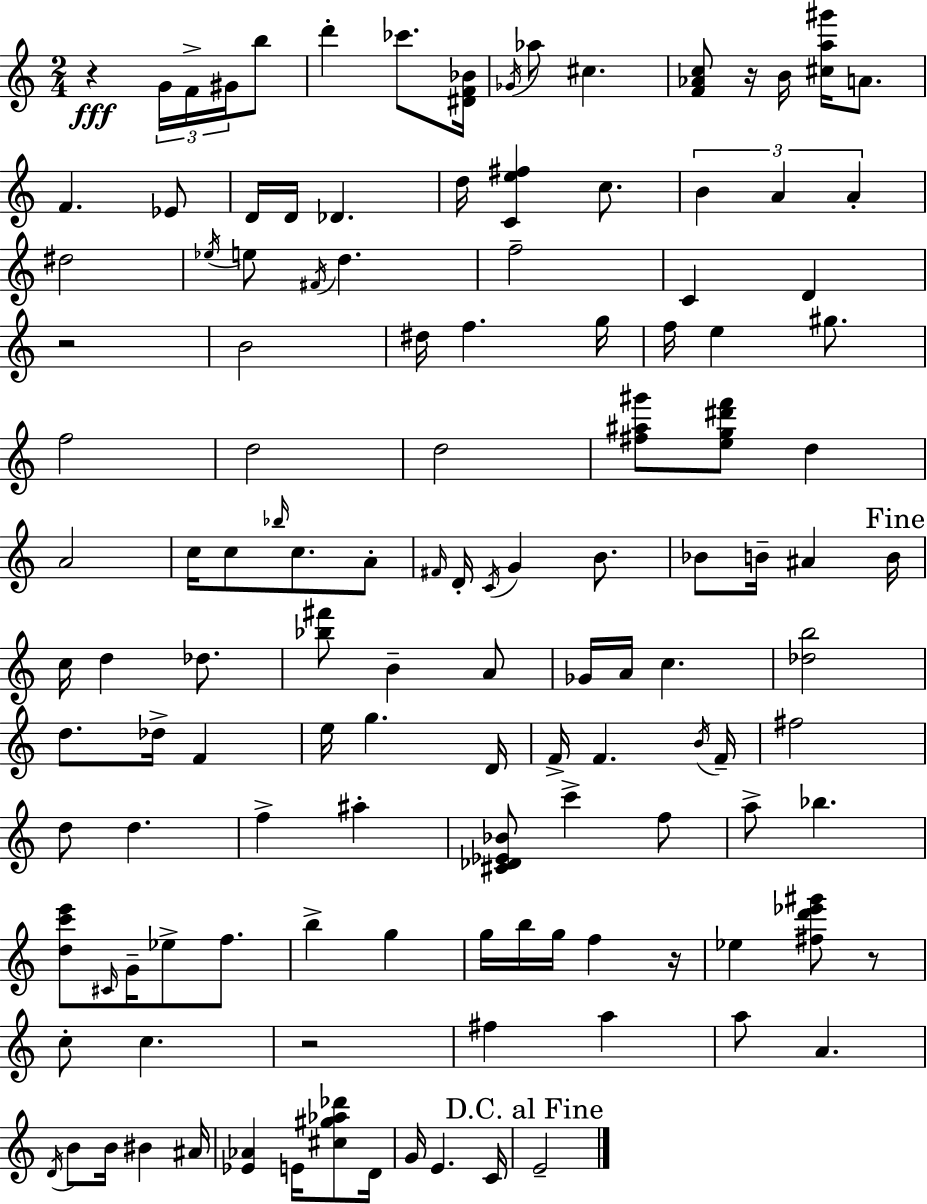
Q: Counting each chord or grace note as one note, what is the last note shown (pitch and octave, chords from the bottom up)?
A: E4